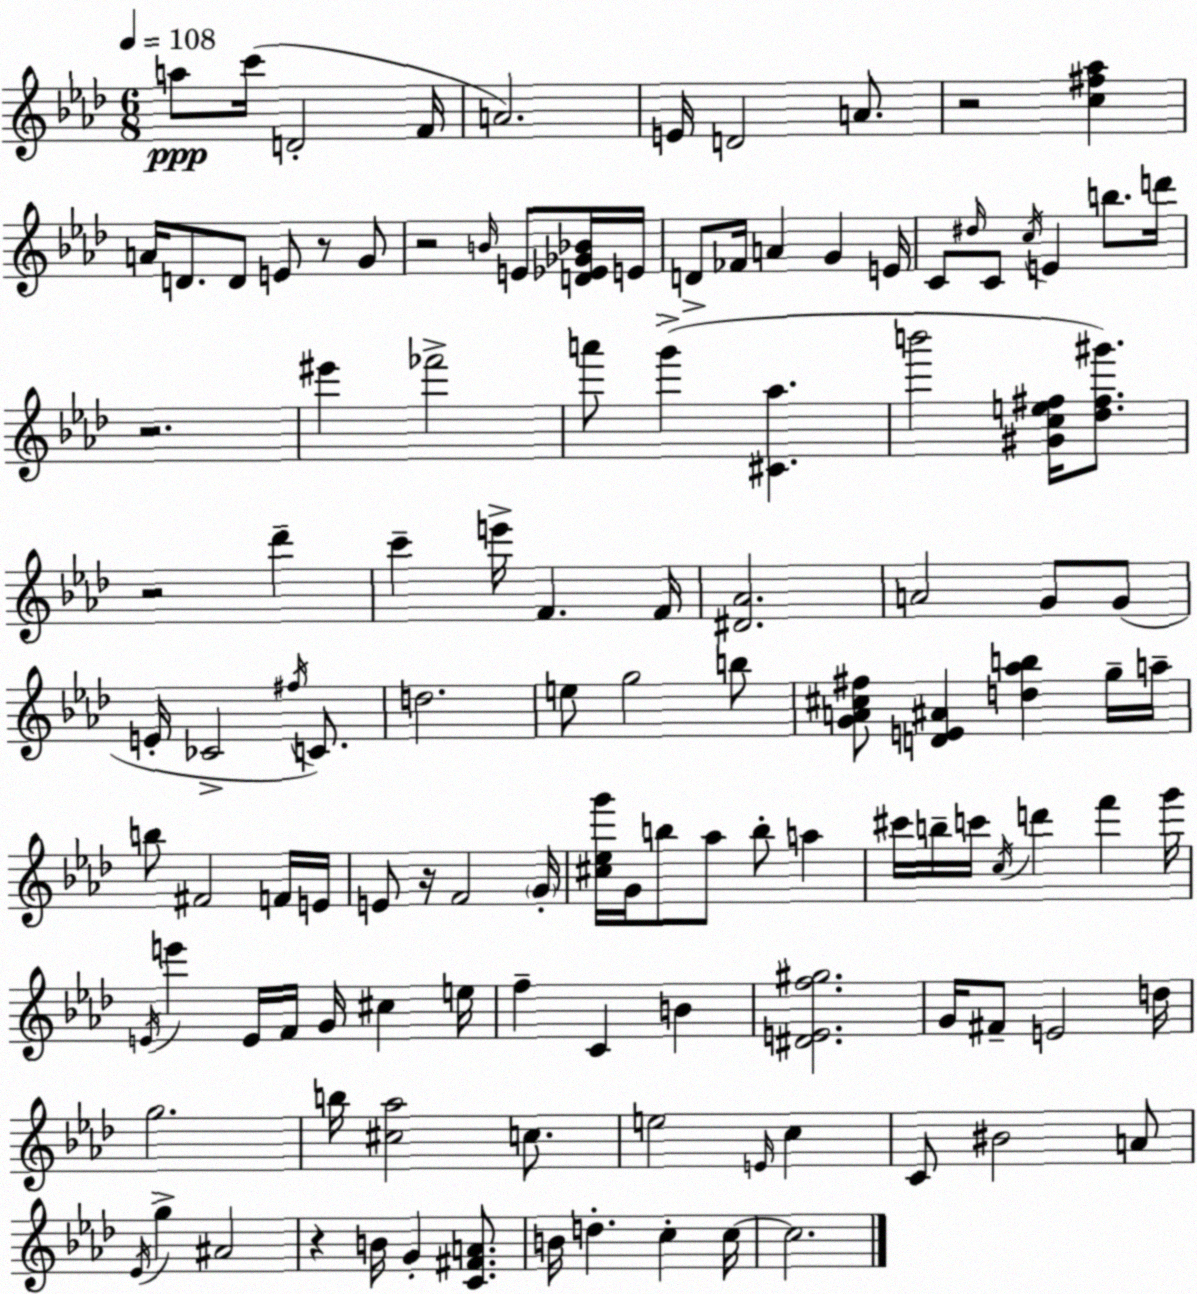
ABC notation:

X:1
T:
M:6/8
L:1/8
Q:1/4=108
K:Fm
!ppp!=a (c'/2 .=D4 F/2 | =A6) | =E/2 =D4 =A3/2 | z4 [c^fa]2 |
=A/2 =D3/2 =D =E z G | z4 {=B/2} =E [=D_E_G_B]/2 =E/2 | !accent!=D _F/2 =A2 G2 =E/2 | C {^d/2} C {/c/2} =E2 =b3/2 =d'/2 |
z6 | ^e'2 !accent!_f'4 | =a' (!accent!g'2 [^C_a]3 | =b'4 [^Gc=e^f]/2 [d^f^g']3/2) |
z4 !tenuto!d'2 | !tenuto!c'2 !accent!=e'/2 F3 F/2 | [^DA]6 | =A4 G (G |
.=E/2 !accent!_C4 {/^f/2} =C3/2) | =d6 | =e g4 =b | [G=A^c^f] [=D=E^A]2 [=d_a=b]2 !tenuto!g/2 !tenuto!=a/2 |
=b ^F4 =F/2 =E/2 | =E z/2 F4 .G/2 | [^ceg']/2 G/2 =b a .=b =a2 | ^c'/2 !tenuto!=b/2 =c'/2 {/=c/2} =d'2 f'2 g'/2 |
{/=E/2} =e'2 =E/2 F/2 G/2 ^c2 =e/2 | !tenuto!f2 C2 =B2 | [^D=Ef^g]6 | G/2 !tenuto!^F =E4 =d/2 |
g6 | =b/2 [^ca]4 =c3/2 | =e4 {=E/2} c2 | C ^B4 =A |
{/E/2} !accent!g2 ^A4 | z2 =B/2 .G2 [C^F=A]3/2 | =B/2 .=d3 .c2 c/2- | c6 |]